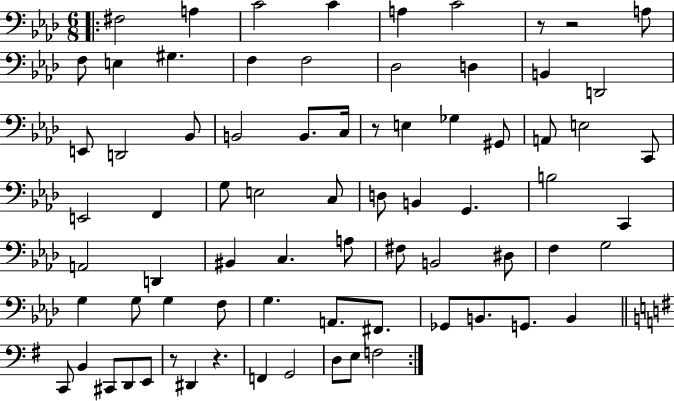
{
  \clef bass
  \numericTimeSignature
  \time 6/8
  \key aes \major
  \repeat volta 2 { \bar ".|:" fis2 a4 | c'2 c'4 | a4 c'2 | r8 r2 a8 | \break f8 e4 gis4. | f4 f2 | des2 d4 | b,4 d,2 | \break e,8 d,2 bes,8 | b,2 b,8. c16 | r8 e4 ges4 gis,8 | a,8 e2 c,8 | \break e,2 f,4 | g8 e2 c8 | d8 b,4 g,4. | b2 c,4 | \break a,2 d,4 | bis,4 c4. a8 | fis8 b,2 dis8 | f4 g2 | \break g4 g8 g4 f8 | g4. a,8. fis,8. | ges,8 b,8. g,8. b,4 | \bar "||" \break \key g \major c,8 b,4 cis,8 d,8 e,8 | r8 dis,4 r4. | f,4 g,2 | d8 e8 f2 | \break }
}